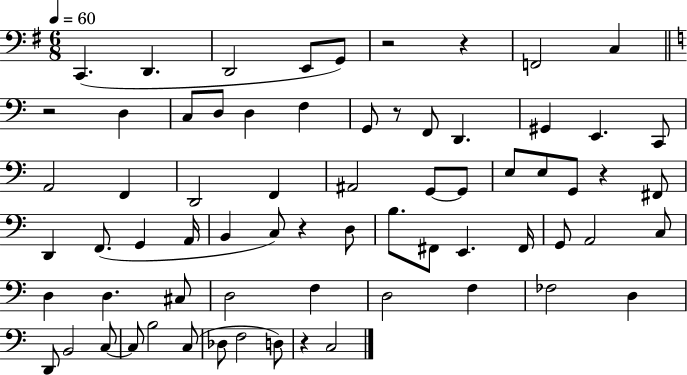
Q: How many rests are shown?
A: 7